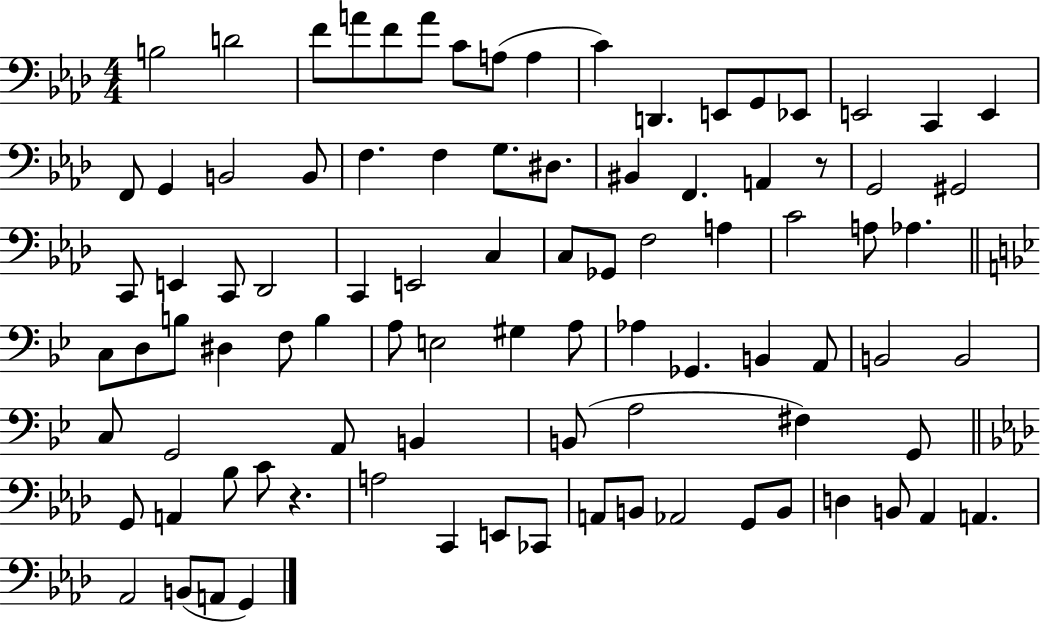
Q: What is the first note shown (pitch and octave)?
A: B3